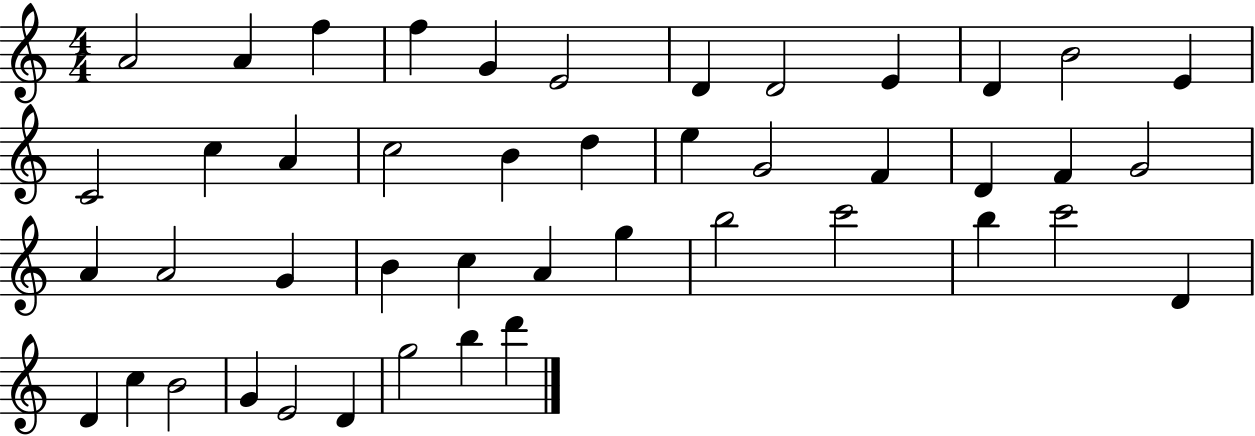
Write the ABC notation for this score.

X:1
T:
M:4/4
L:1/8
K:C
A4 A2 f2 | f2 G2 E4 | D2 D4 E2 | D2 B4 E2 |
C4 c2 A2 | c4 B2 d2 | e2 G4 F2 | D2 F2 G4 |
A2 A4 G2 | B2 c2 A2 g2 | b4 c'4 | b2 c'4 D2 |
D2 c2 B4 | G2 E4 D2 | g4 b2 d'2 |]